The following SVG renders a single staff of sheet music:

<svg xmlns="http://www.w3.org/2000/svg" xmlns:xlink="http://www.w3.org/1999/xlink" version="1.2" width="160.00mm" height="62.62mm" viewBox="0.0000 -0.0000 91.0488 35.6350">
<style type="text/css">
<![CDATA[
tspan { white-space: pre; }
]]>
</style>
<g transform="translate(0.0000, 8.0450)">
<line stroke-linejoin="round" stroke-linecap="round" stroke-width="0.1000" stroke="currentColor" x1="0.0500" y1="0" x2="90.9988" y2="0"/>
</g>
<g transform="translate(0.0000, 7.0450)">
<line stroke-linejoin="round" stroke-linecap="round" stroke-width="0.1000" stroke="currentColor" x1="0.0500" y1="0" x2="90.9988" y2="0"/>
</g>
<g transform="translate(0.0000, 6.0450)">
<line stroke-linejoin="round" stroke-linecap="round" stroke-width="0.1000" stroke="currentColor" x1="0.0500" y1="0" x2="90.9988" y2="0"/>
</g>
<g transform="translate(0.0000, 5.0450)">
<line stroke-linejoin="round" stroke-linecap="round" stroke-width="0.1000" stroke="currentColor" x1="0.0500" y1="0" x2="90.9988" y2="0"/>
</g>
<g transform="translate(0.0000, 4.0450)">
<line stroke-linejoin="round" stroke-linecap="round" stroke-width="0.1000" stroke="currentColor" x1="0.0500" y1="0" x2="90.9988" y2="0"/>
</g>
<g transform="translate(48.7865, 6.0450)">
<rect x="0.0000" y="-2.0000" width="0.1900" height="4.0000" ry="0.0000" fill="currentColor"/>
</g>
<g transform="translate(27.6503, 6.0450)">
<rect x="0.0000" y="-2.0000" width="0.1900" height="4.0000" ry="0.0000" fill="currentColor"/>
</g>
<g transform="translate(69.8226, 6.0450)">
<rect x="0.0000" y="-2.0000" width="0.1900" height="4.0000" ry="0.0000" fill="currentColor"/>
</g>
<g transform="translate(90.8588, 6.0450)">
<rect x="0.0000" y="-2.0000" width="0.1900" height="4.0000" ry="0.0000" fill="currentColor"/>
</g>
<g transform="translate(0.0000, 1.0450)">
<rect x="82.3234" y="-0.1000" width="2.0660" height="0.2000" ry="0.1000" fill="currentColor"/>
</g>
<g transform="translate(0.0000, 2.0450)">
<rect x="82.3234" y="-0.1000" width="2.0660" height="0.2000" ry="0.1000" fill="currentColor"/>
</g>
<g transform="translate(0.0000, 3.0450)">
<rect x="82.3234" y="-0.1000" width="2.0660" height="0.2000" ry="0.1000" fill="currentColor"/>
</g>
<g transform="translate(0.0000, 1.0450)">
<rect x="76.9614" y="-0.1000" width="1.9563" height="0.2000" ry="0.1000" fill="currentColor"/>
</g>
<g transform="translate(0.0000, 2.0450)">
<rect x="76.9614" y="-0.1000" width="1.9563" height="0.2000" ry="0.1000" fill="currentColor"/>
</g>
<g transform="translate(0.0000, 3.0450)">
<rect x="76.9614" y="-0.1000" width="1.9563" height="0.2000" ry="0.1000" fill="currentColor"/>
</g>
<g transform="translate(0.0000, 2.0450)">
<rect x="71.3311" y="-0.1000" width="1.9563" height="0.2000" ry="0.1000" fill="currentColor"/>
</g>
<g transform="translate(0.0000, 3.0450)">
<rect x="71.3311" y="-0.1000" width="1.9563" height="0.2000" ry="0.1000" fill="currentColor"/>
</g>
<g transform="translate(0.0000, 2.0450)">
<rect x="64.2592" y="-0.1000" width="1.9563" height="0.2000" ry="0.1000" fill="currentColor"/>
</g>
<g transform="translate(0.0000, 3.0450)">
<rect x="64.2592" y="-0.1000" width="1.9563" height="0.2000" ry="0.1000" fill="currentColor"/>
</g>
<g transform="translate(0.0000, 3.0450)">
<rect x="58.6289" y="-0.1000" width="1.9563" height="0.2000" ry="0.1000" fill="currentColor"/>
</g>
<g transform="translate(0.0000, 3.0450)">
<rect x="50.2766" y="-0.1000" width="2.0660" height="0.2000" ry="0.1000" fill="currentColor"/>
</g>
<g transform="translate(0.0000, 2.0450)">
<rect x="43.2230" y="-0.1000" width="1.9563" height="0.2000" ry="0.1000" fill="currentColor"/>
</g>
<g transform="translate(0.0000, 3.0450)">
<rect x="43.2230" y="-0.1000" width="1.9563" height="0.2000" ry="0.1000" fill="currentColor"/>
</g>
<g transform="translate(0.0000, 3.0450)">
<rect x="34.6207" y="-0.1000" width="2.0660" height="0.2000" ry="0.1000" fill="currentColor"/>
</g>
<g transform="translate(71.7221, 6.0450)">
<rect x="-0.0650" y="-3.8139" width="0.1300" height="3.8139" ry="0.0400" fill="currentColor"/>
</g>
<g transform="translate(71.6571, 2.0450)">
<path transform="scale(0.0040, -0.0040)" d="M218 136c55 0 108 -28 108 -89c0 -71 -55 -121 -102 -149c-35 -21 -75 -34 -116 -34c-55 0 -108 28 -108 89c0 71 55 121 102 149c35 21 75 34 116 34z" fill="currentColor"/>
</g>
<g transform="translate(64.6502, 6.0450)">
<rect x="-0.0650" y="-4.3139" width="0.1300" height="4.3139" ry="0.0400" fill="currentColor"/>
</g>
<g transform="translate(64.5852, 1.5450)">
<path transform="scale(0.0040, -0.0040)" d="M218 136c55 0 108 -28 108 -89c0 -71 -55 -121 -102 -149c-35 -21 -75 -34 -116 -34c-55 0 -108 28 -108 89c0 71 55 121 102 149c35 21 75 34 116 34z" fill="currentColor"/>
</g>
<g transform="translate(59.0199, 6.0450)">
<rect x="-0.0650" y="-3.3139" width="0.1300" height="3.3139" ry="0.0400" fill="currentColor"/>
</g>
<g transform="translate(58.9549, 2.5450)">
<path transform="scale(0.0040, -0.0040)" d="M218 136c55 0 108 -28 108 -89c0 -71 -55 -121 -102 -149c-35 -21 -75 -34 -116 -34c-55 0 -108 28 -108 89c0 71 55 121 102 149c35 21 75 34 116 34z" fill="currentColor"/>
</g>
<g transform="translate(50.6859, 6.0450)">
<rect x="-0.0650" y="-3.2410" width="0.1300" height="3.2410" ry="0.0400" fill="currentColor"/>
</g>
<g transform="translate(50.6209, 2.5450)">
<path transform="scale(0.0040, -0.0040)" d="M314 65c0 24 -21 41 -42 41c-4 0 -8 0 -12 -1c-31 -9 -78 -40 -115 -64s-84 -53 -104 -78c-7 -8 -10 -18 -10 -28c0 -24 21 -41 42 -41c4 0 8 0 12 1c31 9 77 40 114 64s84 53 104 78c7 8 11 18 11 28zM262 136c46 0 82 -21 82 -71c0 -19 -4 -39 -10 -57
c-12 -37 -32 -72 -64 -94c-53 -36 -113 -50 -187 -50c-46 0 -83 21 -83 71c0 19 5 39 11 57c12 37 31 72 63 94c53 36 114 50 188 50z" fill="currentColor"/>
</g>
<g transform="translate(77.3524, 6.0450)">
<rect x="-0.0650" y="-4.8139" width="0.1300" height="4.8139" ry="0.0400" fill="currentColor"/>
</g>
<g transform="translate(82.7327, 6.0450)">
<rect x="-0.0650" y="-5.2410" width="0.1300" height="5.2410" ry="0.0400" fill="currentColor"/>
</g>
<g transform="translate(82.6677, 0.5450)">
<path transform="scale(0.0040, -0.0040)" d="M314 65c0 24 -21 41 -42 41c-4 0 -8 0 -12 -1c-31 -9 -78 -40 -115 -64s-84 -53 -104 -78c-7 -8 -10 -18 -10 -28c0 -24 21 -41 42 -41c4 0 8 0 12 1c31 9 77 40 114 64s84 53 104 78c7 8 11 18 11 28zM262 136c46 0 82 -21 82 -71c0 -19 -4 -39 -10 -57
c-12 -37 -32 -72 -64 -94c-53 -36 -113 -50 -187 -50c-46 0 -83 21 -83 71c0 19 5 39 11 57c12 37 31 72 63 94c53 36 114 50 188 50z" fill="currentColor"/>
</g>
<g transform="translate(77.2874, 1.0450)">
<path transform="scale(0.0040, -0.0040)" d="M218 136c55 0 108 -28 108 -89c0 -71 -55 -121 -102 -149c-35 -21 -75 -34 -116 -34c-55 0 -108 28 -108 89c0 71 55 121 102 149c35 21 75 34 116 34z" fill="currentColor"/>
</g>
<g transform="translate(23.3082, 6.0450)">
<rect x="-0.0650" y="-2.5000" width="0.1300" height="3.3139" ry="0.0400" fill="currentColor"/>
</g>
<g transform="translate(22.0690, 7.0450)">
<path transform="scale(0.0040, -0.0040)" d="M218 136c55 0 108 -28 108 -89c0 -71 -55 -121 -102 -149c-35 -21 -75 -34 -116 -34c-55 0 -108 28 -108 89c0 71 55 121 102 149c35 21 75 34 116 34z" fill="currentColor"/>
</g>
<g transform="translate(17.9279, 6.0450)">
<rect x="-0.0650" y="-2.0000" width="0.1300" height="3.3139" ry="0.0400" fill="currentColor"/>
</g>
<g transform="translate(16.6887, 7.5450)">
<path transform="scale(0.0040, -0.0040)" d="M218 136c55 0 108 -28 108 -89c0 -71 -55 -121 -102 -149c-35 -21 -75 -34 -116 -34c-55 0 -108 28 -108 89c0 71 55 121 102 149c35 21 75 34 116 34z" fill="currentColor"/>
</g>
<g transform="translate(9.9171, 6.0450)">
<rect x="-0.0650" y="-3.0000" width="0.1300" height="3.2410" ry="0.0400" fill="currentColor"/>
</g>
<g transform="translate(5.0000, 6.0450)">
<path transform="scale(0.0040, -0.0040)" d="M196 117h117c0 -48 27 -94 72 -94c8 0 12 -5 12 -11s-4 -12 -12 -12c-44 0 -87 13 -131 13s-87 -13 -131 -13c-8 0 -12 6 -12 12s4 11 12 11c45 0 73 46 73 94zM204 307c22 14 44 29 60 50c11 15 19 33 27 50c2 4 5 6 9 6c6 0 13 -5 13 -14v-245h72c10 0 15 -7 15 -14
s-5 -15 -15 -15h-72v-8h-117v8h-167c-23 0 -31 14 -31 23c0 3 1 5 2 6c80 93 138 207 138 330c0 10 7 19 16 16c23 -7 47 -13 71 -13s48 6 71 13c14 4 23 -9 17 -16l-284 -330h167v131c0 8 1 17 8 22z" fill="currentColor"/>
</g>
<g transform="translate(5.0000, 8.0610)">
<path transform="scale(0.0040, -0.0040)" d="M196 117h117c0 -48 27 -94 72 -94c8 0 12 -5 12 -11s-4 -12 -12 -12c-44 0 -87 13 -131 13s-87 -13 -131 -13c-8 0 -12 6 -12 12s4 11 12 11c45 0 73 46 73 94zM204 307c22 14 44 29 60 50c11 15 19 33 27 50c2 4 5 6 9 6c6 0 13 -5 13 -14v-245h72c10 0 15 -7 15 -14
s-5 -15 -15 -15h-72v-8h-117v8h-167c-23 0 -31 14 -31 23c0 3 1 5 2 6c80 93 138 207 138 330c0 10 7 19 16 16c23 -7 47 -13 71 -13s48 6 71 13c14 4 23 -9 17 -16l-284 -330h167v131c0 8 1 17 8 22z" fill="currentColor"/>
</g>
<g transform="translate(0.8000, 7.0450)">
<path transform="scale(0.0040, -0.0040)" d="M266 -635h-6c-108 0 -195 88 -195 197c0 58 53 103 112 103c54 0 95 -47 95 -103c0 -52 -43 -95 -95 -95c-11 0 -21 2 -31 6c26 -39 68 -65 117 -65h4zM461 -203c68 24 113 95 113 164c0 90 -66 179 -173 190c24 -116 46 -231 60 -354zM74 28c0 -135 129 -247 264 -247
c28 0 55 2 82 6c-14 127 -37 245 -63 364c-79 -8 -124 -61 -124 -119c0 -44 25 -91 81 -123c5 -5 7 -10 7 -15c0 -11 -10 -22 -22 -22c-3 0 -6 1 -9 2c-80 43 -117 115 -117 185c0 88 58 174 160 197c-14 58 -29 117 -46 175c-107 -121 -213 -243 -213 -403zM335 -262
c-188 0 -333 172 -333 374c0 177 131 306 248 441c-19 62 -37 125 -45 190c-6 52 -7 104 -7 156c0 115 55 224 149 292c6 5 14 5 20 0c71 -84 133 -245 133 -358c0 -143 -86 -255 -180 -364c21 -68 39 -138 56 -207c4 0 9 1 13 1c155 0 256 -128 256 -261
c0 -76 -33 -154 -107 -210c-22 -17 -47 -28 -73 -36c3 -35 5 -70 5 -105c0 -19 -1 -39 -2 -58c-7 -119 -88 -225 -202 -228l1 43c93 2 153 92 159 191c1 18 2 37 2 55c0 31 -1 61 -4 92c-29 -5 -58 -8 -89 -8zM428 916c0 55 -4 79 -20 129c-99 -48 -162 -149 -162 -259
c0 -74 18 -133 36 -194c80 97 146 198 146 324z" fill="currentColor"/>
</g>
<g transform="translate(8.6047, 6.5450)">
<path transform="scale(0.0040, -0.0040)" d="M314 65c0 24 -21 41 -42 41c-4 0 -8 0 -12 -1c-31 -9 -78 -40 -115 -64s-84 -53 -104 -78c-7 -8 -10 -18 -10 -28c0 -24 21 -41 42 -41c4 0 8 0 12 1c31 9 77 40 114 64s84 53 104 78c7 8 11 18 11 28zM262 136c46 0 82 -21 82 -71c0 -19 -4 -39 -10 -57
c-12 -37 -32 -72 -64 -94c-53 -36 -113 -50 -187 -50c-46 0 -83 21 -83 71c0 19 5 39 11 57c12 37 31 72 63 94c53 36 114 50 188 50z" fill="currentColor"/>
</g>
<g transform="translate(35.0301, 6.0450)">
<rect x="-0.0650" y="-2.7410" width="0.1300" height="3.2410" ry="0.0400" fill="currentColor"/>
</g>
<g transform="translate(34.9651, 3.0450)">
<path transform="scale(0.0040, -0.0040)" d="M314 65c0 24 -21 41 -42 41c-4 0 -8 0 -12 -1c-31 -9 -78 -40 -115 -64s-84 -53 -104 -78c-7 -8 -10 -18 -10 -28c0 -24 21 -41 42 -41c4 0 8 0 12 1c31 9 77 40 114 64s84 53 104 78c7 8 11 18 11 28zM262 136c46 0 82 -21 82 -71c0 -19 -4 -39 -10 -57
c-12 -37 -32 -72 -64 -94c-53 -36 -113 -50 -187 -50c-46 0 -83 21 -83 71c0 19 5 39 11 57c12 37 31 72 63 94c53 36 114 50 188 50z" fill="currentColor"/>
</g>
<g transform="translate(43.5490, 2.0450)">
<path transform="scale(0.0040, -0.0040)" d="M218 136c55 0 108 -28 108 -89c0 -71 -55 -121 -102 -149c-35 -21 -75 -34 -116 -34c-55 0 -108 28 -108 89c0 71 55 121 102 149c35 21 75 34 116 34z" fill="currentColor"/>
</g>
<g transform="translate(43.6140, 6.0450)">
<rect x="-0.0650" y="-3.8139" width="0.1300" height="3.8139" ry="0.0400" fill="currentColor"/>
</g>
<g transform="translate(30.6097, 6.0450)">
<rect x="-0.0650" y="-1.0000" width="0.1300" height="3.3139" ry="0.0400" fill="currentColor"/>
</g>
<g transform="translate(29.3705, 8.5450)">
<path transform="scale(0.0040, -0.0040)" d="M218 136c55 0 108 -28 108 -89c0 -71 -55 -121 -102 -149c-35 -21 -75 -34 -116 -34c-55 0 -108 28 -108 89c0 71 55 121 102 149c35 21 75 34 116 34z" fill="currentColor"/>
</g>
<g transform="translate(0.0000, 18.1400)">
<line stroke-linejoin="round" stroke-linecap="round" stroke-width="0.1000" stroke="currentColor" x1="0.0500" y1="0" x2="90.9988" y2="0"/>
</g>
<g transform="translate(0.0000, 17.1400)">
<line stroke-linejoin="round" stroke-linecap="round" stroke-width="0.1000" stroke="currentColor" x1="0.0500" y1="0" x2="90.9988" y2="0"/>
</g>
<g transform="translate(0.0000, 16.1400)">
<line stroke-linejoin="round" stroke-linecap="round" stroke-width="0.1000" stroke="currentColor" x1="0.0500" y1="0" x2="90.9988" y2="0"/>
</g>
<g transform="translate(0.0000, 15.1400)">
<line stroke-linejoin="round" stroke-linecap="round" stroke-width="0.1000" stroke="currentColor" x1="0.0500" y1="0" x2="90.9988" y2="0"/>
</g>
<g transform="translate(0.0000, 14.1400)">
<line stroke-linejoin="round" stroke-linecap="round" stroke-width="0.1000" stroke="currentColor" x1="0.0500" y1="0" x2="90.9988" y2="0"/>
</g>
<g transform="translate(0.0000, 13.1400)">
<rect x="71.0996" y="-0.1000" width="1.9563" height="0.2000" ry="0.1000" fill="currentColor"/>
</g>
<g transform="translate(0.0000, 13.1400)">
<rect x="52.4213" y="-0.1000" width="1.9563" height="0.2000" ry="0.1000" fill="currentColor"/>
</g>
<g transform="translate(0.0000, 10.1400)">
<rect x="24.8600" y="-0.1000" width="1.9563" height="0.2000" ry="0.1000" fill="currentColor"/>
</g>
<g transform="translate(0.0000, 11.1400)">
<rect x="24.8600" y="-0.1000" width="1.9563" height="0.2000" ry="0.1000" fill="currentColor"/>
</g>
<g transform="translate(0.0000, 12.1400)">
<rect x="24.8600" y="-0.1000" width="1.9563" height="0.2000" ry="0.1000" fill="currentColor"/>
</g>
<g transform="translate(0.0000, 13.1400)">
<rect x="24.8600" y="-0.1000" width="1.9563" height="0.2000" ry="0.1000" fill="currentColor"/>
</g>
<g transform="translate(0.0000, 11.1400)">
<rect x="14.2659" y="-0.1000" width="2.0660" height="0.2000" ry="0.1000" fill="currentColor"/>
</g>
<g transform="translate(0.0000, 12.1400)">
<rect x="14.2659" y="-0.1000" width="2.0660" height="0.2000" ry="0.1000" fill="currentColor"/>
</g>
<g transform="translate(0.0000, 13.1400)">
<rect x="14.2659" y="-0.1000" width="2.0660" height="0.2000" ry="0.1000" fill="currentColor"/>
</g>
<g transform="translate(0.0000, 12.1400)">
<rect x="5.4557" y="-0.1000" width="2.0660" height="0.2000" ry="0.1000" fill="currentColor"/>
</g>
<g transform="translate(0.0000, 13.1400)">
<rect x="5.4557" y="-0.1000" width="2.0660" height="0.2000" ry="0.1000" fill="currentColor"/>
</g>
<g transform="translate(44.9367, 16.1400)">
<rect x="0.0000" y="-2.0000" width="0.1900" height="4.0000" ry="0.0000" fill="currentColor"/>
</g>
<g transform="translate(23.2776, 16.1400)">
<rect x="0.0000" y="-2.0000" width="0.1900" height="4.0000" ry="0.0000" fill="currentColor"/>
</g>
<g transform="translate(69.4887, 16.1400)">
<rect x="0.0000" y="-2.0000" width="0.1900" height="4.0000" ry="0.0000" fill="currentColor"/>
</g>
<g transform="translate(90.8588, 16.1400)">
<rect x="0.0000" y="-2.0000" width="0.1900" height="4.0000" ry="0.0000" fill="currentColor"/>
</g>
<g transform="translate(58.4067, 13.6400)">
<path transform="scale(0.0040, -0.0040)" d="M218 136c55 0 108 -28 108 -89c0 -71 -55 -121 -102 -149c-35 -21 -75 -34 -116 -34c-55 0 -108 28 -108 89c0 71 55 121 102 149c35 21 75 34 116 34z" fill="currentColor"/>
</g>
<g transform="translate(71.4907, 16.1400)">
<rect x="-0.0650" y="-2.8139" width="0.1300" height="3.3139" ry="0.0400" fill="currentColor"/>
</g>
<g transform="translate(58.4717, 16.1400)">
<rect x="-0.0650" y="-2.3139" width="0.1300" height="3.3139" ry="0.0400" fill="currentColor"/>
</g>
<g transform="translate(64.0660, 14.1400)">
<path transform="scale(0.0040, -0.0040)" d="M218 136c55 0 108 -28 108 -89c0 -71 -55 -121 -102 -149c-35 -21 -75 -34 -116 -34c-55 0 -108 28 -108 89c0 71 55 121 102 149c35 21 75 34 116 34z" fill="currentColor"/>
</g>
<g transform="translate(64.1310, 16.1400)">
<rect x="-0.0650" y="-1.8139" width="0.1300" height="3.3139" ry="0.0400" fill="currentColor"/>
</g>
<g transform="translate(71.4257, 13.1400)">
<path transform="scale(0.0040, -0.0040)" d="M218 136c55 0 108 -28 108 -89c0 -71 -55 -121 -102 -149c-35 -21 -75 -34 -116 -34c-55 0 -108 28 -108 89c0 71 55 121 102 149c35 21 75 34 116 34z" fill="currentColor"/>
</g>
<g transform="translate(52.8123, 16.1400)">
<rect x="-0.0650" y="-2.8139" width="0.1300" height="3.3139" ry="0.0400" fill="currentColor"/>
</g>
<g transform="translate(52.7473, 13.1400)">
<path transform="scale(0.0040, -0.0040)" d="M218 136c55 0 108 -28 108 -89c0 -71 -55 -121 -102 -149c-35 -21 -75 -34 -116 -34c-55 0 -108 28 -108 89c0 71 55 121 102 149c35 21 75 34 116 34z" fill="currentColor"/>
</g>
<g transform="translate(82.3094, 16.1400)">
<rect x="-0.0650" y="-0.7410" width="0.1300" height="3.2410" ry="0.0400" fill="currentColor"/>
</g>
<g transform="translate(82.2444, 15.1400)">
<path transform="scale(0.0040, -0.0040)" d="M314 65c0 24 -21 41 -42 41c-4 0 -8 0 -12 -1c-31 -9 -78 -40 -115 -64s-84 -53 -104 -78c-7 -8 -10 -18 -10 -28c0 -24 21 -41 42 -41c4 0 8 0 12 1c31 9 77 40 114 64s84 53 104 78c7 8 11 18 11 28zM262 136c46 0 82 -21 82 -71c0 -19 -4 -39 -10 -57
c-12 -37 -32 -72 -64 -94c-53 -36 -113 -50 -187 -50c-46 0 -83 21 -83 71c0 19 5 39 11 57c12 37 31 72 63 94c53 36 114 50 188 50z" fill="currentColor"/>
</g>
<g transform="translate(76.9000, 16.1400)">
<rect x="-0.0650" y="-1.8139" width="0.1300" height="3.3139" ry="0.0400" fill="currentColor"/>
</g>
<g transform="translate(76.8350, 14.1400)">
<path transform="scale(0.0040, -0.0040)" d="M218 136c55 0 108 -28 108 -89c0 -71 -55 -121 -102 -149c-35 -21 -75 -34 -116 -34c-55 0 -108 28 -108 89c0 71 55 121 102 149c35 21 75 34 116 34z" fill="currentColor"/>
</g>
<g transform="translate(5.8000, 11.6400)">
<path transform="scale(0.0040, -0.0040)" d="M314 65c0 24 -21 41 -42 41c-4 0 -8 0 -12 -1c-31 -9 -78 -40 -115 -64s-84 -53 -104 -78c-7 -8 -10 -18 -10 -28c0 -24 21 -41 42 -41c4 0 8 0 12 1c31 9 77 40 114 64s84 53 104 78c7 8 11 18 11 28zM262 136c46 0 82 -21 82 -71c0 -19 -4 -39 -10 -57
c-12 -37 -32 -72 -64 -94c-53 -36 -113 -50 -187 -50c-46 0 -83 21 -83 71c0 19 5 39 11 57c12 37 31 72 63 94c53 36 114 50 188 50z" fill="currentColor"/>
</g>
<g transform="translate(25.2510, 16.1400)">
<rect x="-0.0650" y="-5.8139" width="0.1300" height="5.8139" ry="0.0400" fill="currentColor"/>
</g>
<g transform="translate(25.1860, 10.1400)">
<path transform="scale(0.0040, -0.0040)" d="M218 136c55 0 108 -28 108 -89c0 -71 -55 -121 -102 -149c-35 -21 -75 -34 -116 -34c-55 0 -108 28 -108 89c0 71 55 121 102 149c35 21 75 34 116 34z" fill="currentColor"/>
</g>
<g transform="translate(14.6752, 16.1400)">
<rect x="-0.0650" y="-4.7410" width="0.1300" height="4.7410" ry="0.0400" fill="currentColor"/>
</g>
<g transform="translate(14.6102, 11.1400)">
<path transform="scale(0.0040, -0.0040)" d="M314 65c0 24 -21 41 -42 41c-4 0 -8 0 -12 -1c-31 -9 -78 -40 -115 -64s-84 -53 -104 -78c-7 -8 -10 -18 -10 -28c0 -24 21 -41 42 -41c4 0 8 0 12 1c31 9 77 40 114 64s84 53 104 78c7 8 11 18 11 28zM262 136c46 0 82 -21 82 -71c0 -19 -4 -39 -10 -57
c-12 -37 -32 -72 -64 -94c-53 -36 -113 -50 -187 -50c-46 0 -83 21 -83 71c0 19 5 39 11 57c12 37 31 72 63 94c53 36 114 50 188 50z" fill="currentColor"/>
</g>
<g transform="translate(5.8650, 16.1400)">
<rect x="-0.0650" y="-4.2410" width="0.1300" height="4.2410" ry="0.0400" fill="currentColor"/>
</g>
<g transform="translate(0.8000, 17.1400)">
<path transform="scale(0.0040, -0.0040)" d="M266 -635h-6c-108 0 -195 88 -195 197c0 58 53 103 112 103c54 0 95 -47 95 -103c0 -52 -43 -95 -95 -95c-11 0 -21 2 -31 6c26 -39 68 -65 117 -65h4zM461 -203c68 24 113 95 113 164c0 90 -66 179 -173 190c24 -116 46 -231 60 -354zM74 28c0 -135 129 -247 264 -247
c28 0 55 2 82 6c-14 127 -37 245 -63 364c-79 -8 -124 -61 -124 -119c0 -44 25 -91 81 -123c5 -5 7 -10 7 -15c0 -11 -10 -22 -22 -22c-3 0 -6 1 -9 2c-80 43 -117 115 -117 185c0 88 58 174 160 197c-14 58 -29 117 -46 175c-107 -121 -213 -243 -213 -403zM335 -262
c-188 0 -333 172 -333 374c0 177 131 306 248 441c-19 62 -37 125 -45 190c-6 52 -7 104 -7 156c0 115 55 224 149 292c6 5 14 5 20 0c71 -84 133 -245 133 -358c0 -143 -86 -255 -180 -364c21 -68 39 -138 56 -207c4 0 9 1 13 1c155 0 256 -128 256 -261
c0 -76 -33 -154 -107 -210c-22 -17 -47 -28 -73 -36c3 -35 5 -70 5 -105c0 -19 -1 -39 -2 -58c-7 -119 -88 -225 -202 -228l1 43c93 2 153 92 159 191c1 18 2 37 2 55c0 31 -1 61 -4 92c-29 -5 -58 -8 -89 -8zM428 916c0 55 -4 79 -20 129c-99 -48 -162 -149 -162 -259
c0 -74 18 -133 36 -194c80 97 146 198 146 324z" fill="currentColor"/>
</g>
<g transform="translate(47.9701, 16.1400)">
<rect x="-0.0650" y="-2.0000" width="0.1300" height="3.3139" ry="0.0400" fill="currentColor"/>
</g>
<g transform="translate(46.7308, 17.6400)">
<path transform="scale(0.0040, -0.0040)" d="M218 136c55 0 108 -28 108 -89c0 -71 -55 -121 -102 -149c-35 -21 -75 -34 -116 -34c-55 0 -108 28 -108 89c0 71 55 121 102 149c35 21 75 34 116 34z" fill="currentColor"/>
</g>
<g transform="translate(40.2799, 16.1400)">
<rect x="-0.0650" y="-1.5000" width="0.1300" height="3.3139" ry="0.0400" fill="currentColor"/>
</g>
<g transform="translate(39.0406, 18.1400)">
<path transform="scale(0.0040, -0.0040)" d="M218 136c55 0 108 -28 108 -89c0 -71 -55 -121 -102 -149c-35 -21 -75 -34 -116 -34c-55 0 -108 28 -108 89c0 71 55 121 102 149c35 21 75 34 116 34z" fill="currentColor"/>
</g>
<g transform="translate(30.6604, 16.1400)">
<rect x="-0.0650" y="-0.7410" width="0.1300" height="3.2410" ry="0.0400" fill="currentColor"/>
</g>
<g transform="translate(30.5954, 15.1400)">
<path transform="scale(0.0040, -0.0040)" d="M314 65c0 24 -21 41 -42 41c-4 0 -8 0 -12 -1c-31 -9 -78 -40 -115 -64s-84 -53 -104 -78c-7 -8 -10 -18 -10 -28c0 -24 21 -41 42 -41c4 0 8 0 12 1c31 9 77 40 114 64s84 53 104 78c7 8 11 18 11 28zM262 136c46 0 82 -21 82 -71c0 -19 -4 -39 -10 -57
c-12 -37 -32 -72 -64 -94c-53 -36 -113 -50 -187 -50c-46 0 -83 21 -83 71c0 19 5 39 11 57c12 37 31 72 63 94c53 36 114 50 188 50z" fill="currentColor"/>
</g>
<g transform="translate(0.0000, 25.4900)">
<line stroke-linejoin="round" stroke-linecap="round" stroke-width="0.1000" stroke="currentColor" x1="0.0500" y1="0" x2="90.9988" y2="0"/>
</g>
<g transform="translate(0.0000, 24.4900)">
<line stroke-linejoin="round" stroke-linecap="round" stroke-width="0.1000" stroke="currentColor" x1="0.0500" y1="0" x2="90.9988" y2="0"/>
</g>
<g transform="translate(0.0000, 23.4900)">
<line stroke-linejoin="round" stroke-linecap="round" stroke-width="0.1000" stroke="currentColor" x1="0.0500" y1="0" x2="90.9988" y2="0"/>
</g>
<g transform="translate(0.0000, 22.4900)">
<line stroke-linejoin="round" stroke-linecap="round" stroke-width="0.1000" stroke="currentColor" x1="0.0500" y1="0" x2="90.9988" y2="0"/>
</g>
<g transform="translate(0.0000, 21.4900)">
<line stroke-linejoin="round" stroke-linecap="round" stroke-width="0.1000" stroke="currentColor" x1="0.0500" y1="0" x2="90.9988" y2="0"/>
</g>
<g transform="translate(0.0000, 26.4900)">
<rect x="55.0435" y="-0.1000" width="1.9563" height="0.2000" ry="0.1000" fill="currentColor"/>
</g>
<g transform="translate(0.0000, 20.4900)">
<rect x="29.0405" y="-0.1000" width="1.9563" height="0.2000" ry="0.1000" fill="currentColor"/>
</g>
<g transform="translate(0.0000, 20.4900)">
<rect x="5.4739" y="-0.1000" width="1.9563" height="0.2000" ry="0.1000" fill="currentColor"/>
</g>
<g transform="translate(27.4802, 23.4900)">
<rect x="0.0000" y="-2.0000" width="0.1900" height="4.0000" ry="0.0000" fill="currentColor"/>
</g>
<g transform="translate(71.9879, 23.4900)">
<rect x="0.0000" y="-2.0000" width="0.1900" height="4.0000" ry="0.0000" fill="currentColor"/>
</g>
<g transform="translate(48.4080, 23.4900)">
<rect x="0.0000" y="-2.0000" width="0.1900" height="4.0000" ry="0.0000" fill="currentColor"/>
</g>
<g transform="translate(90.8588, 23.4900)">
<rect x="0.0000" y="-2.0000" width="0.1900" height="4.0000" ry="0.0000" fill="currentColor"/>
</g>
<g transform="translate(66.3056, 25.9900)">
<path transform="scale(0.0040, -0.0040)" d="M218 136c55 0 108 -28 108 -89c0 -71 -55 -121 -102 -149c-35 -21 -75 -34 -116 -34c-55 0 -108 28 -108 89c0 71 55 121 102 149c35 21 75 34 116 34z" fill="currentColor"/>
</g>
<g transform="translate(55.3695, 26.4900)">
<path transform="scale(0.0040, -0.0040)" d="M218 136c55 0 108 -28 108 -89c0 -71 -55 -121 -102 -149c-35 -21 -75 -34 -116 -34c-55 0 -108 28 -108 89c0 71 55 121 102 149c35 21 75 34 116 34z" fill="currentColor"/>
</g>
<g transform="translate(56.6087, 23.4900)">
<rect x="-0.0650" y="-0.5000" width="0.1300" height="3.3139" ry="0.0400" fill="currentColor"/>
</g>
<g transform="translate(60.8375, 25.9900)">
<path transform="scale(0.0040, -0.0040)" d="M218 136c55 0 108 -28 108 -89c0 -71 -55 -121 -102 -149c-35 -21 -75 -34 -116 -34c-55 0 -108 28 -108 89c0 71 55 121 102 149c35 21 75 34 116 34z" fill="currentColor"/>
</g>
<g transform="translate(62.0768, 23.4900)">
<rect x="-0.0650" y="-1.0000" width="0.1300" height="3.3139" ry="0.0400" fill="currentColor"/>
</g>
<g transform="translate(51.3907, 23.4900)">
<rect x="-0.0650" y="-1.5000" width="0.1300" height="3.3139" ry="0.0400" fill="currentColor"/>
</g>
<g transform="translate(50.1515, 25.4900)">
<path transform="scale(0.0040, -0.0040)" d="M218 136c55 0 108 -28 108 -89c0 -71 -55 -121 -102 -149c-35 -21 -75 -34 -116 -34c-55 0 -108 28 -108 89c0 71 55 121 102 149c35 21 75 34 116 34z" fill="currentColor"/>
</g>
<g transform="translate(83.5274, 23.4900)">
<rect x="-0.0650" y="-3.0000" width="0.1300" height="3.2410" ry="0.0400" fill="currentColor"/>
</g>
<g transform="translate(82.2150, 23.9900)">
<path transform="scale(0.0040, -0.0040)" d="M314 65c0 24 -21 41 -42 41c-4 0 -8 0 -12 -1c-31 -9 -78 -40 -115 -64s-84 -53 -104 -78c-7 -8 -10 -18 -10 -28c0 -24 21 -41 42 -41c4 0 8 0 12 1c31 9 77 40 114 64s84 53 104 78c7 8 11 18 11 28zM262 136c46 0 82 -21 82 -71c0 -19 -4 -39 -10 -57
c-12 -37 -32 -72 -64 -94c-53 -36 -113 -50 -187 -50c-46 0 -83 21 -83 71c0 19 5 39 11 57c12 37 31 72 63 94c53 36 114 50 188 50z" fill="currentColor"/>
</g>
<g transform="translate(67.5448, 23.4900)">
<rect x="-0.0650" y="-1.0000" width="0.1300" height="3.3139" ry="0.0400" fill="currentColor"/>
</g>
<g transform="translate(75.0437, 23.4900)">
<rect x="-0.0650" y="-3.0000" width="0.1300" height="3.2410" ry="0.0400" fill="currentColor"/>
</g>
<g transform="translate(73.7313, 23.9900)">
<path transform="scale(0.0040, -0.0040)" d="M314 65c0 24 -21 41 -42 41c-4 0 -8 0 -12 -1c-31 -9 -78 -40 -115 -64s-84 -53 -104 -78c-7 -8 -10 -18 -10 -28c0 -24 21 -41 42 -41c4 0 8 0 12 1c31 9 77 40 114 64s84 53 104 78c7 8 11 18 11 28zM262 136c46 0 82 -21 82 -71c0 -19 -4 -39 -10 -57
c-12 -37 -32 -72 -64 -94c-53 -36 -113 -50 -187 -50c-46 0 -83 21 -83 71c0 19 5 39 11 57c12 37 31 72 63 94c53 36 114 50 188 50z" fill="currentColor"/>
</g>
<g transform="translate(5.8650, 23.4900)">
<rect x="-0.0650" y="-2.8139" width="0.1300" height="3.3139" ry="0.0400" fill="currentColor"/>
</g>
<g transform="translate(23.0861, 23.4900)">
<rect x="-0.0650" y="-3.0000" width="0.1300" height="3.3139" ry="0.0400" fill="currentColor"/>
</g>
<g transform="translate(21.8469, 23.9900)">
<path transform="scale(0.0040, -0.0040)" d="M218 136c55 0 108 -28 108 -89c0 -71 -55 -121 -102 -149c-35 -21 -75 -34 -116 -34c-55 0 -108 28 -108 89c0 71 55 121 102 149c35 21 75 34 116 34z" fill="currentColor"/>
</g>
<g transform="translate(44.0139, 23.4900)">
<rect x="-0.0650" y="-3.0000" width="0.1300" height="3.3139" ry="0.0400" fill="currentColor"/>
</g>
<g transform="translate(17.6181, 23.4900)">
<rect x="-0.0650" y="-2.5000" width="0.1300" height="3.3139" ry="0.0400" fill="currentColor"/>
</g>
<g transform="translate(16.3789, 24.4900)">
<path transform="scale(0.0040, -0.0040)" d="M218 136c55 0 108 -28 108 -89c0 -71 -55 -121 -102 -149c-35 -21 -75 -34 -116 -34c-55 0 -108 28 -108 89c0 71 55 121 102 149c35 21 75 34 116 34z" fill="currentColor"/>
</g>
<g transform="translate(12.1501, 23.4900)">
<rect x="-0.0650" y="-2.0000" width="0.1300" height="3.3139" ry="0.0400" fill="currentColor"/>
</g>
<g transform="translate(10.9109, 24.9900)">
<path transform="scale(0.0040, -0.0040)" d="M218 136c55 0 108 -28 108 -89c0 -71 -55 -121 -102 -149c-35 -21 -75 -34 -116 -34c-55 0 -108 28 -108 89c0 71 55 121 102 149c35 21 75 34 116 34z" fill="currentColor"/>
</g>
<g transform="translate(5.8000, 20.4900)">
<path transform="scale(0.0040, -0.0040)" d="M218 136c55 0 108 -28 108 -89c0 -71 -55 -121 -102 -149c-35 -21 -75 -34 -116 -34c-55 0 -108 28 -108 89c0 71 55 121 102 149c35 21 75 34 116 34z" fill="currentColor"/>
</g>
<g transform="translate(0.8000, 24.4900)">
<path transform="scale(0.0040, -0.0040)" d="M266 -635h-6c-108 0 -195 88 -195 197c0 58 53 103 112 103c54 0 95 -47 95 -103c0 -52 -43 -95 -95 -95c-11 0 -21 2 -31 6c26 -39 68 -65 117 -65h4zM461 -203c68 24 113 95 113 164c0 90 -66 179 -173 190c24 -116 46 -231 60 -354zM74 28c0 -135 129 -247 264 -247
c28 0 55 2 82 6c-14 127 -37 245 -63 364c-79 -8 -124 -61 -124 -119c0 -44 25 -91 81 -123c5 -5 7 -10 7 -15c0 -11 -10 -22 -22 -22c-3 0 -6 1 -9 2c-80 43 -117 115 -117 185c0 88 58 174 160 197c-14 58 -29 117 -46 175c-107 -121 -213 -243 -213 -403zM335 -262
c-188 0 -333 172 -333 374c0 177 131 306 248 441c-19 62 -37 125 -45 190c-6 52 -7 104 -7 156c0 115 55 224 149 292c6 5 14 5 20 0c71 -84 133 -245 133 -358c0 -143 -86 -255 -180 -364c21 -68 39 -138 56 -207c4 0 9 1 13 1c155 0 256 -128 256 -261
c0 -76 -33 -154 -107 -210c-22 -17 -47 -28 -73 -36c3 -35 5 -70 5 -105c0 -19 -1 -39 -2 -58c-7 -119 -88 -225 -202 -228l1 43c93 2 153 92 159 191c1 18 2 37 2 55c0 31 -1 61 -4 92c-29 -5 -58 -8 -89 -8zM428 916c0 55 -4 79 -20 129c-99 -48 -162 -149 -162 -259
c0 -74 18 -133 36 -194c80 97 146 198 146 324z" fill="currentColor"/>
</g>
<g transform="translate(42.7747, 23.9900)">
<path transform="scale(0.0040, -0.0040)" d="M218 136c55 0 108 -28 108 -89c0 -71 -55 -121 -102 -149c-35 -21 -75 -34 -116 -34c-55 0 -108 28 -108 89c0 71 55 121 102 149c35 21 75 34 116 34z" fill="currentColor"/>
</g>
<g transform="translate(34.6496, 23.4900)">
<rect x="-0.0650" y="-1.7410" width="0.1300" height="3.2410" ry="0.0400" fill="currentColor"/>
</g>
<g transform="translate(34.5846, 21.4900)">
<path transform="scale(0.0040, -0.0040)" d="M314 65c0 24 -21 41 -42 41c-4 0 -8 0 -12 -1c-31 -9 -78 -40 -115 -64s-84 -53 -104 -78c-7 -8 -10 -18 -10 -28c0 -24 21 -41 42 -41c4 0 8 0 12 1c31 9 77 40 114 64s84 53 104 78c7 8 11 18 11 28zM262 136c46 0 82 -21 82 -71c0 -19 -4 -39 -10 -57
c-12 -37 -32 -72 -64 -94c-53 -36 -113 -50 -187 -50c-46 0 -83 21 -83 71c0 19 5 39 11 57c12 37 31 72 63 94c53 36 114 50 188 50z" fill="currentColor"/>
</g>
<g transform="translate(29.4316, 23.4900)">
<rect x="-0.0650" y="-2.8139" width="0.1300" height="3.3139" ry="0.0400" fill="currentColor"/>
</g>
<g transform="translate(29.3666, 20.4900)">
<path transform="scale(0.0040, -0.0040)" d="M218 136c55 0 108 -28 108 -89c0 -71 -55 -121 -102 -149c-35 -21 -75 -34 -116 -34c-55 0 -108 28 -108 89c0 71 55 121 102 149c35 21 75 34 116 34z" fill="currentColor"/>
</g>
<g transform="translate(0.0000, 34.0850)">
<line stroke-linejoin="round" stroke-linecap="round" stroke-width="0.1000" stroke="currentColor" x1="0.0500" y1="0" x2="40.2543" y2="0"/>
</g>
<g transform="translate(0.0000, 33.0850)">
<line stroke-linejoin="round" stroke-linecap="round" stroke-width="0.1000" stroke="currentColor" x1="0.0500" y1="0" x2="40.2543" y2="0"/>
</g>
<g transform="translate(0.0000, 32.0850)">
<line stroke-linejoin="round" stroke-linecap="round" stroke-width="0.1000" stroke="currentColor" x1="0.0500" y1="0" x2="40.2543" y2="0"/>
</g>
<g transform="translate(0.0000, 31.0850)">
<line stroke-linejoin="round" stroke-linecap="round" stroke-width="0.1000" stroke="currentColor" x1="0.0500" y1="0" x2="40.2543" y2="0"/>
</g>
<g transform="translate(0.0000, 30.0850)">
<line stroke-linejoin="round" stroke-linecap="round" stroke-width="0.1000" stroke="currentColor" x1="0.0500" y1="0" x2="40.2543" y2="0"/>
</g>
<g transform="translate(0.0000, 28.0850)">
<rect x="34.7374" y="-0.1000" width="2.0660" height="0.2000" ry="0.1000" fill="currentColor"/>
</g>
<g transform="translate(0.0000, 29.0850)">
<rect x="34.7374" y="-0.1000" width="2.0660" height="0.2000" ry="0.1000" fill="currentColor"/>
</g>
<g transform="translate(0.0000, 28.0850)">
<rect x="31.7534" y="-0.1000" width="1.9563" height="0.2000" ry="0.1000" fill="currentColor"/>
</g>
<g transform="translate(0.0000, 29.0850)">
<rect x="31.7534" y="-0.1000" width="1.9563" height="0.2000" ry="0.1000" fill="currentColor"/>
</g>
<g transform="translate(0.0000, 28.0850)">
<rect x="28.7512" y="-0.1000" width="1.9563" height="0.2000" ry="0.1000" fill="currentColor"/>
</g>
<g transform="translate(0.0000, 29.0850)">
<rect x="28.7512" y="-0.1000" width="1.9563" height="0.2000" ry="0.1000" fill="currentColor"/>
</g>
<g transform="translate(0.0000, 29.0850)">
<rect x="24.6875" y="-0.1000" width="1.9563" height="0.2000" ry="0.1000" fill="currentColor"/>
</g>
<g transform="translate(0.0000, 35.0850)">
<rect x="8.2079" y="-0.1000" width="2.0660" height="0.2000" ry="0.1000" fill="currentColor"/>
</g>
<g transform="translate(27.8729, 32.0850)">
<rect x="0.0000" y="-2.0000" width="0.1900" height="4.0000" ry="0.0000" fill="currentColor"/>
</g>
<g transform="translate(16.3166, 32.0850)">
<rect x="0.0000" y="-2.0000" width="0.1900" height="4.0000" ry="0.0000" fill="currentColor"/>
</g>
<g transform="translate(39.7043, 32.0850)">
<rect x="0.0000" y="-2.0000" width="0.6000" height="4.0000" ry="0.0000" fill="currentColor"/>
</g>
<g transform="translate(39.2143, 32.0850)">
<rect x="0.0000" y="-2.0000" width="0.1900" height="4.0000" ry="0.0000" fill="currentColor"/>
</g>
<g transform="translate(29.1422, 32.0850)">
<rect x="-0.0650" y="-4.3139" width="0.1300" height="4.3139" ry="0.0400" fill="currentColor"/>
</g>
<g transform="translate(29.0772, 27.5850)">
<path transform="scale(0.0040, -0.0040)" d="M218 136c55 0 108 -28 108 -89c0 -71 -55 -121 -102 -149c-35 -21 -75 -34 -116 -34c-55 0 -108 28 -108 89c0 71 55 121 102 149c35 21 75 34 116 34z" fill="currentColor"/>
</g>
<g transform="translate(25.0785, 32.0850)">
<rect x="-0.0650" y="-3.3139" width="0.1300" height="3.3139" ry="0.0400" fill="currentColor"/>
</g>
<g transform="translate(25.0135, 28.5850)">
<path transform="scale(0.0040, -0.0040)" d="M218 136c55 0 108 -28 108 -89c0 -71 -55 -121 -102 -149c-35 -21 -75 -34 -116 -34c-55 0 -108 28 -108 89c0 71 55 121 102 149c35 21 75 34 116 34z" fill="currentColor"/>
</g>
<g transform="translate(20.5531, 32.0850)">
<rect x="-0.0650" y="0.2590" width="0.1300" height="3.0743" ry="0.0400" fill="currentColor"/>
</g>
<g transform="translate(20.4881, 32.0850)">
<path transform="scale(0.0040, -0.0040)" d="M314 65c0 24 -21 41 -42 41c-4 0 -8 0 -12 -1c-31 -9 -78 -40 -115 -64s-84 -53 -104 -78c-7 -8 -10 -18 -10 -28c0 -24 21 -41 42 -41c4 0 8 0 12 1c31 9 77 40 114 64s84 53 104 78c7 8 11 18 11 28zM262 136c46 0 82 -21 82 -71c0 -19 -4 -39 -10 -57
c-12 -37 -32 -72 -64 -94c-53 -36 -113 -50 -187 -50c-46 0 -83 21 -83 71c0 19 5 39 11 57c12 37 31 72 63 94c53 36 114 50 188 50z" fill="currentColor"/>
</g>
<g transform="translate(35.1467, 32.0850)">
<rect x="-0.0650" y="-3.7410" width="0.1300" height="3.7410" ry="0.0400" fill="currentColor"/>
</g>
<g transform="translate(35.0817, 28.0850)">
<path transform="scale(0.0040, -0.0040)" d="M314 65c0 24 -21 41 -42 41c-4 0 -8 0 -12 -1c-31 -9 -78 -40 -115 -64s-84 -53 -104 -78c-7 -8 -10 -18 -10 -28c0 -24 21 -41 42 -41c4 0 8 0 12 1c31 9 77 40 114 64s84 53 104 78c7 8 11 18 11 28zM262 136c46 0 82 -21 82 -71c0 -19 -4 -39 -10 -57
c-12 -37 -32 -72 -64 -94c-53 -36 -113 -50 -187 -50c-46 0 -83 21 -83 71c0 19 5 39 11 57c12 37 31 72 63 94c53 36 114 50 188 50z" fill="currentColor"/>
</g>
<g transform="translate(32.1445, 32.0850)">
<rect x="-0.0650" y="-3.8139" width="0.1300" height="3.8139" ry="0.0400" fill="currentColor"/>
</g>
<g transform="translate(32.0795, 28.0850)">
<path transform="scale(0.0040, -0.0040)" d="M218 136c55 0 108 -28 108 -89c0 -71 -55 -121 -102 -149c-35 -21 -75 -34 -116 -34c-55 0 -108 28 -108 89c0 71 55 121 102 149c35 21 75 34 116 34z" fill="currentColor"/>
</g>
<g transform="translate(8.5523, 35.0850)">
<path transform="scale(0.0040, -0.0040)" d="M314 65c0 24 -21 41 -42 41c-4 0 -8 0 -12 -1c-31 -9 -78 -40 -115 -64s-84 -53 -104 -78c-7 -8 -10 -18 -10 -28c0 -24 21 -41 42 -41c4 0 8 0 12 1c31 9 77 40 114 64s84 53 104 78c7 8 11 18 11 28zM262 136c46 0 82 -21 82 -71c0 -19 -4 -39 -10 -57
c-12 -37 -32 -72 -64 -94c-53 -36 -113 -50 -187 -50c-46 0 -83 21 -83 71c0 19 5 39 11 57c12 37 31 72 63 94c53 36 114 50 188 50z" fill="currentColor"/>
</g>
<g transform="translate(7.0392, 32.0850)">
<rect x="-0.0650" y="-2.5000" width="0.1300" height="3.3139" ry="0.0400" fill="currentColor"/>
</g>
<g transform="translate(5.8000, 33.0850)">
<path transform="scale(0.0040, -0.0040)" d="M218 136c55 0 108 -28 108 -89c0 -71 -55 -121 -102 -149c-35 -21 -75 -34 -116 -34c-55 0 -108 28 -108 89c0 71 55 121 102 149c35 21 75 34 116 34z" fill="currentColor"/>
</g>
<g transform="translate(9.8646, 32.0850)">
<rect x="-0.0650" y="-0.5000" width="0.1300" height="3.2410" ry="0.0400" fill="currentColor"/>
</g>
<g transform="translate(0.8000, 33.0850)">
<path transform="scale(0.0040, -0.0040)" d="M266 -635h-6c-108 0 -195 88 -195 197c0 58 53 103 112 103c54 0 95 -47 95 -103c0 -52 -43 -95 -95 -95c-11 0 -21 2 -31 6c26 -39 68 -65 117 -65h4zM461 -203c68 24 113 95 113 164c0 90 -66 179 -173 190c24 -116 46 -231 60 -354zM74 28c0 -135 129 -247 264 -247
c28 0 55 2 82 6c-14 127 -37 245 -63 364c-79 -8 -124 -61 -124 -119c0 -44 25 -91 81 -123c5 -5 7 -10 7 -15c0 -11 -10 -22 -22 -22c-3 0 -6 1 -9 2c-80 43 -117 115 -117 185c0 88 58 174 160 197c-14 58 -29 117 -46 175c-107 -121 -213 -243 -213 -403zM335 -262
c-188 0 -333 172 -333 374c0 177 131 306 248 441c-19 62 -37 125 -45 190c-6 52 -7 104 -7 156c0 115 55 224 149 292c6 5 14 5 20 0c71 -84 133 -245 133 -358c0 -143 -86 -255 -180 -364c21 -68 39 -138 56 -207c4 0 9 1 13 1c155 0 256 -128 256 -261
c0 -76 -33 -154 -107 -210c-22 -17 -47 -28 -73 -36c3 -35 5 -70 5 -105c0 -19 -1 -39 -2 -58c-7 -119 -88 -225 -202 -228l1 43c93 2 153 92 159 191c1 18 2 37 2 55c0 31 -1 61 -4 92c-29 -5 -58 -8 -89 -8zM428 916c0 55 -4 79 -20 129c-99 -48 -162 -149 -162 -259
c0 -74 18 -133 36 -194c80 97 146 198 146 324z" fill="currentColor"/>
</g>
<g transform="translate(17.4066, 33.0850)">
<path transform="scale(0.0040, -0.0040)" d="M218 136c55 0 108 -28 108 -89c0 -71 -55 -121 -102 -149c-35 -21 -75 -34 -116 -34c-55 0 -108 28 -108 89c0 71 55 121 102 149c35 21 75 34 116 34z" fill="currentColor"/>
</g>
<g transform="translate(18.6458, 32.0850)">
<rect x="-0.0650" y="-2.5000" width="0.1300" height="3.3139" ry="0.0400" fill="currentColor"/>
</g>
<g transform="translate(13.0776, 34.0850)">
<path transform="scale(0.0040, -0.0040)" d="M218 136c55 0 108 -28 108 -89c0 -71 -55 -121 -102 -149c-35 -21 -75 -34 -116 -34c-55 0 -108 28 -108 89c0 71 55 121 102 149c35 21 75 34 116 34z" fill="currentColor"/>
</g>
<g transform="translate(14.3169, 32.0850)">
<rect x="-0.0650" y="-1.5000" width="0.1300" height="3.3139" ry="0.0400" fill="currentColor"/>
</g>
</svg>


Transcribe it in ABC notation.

X:1
T:
M:4/4
L:1/8
K:C
A4 F2 G2 | D2 a4 c'2 | b4 b2 d'2 | c'2 e'2 f'4 |
d'4 e'4 | g'2 d4 E2 | F2 a2 g2 f2 | a2 f2 d4 |
a2 F2 G2 A2 | a2 f4 A2 | E2 C2 D2 D2 | A4 A4 |
G2 C4 E2 | G2 B4 b2 | d'2 c'2 c'4 |]